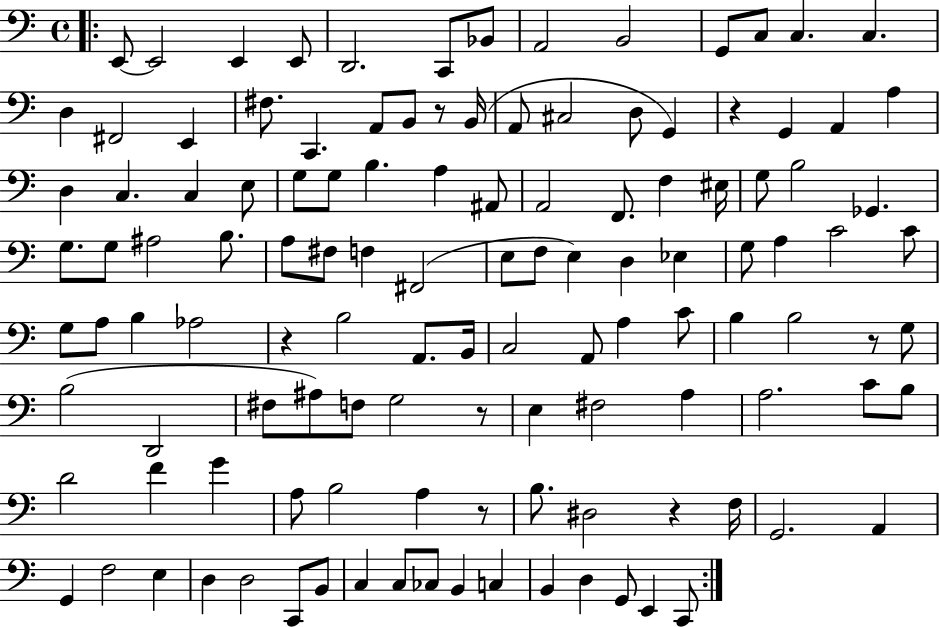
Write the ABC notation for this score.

X:1
T:
M:C
L:1/8
K:C clef=bass
|: E,,- E,,4 E,,2 E,, | D,,6 C,, _B,, | A,,4 B,,4 | G,, C, C,3 C,3 |
D,2 ^F,,4 E,,2 | ^F,3/2 C,,3 A,, B,, z (B,,/2 | A,, ^C,4 D, G,,2) | z2 G,,2 A,,2 A,2 |
D,2 C,3 C,2 E, | G, G, B,3 A,2 ^A,, | A,,4 F,,3/2 F,2 ^E,/2 | G, B,4 _G,,3 |
G,3/2 G, ^A,4 B,3/2 | A, ^F, =F,2 (^F,,4 | E, F, E,2) D,2 _E,2 | G, A,2 C4 C |
G, A, B,2 _A,4 | z2 B,4 A,,3/2 B,,/2 | C,4 A,, A,2 C | B,2 B,4 z G, |
(B,4 D,,4 | ^F, ^A,) =F, G,4 z | E,2 ^F,4 A,2 | A,6 C B, |
D4 F2 G2 | A, B,4 A,2 z | B,3/2 ^D,4 z2 F,/2 | G,,6 A,,2 |
G,,2 F,4 E,2 | D,2 D,4 C,, B,, | C,2 C, _C, B,,2 =C,2 | B,,2 D,2 G,, E,,2 C,, :|